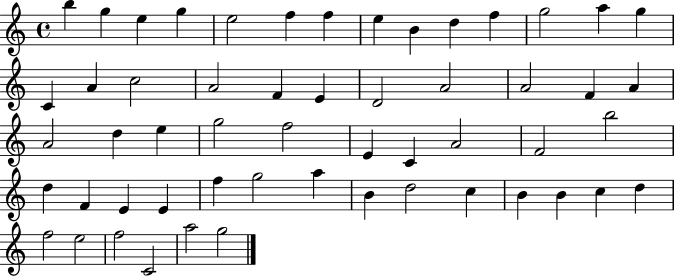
{
  \clef treble
  \time 4/4
  \defaultTimeSignature
  \key c \major
  b''4 g''4 e''4 g''4 | e''2 f''4 f''4 | e''4 b'4 d''4 f''4 | g''2 a''4 g''4 | \break c'4 a'4 c''2 | a'2 f'4 e'4 | d'2 a'2 | a'2 f'4 a'4 | \break a'2 d''4 e''4 | g''2 f''2 | e'4 c'4 a'2 | f'2 b''2 | \break d''4 f'4 e'4 e'4 | f''4 g''2 a''4 | b'4 d''2 c''4 | b'4 b'4 c''4 d''4 | \break f''2 e''2 | f''2 c'2 | a''2 g''2 | \bar "|."
}